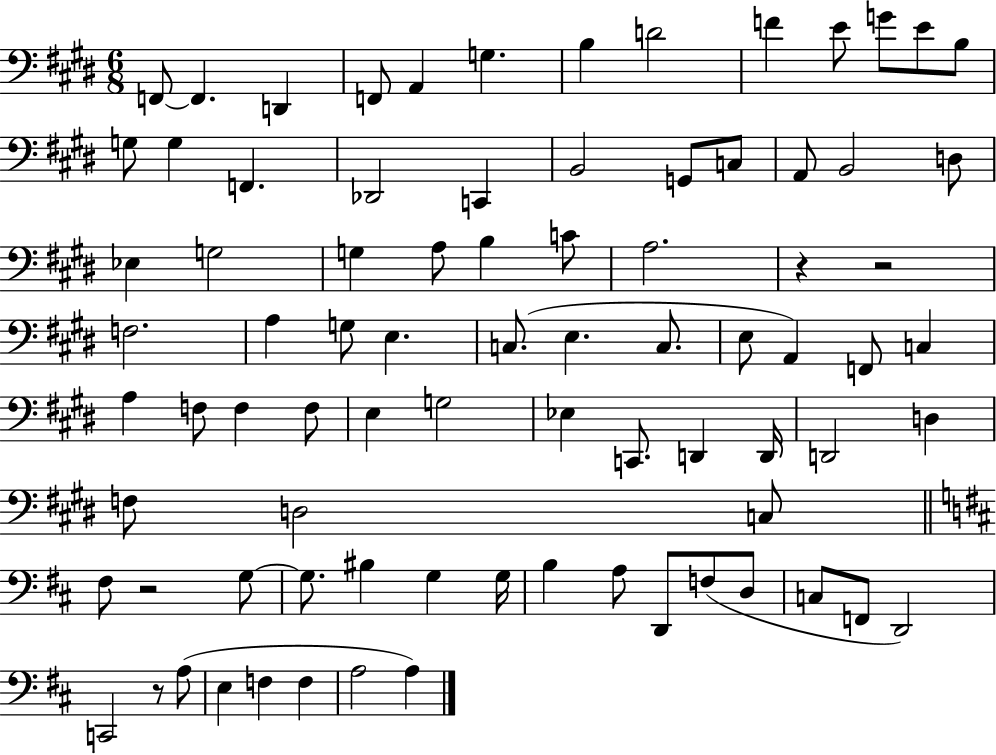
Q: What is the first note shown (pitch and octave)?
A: F2